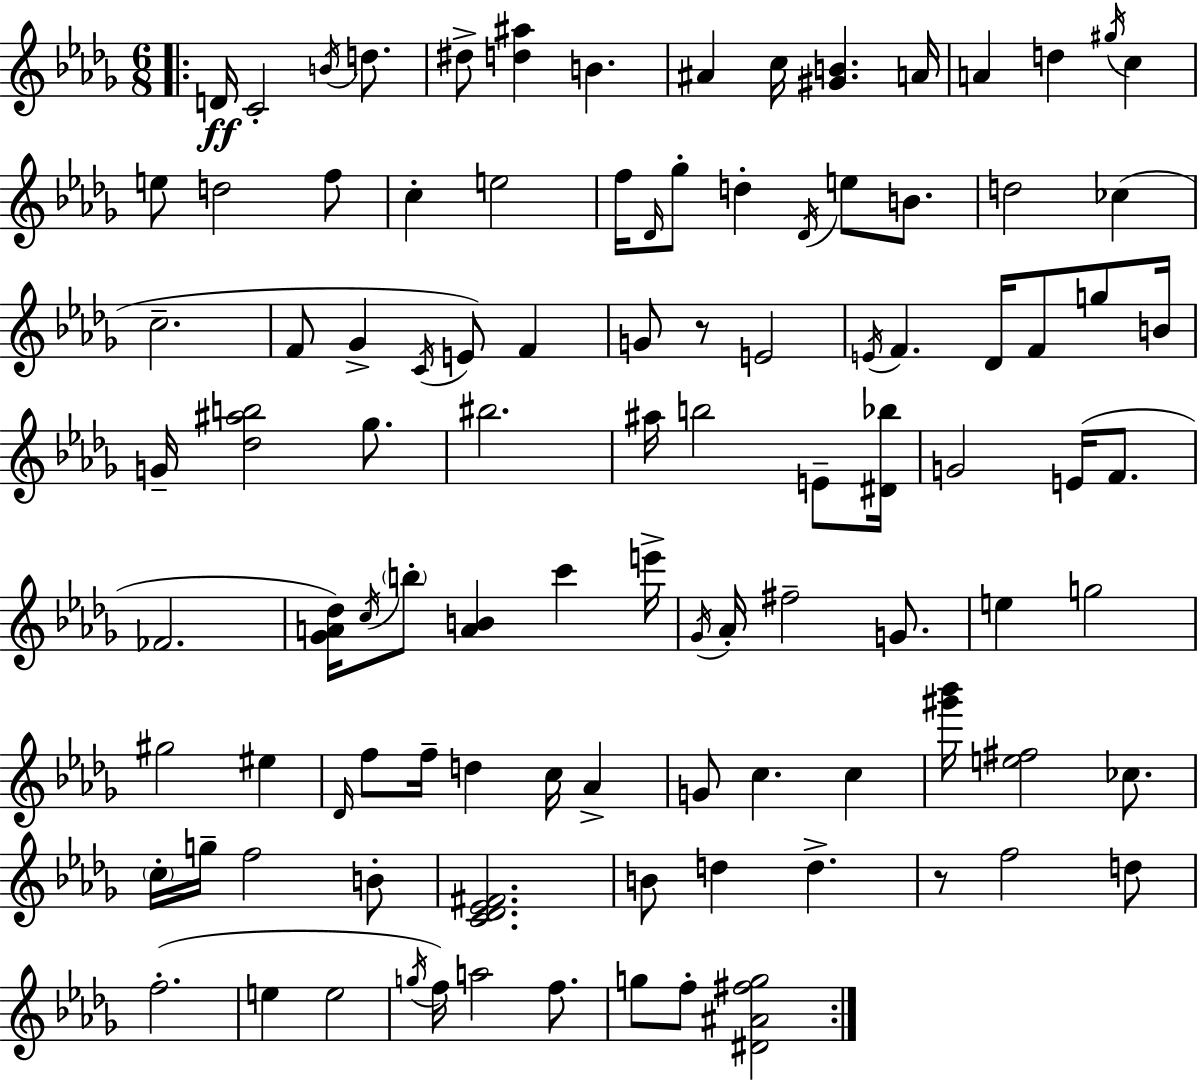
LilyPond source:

{
  \clef treble
  \numericTimeSignature
  \time 6/8
  \key bes \minor
  \repeat volta 2 { \bar ".|:" d'16\ff c'2-. \acciaccatura { b'16 } d''8. | dis''8-> <d'' ais''>4 b'4. | ais'4 c''16 <gis' b'>4. a'16 | a'4 d''4 \acciaccatura { gis''16 } c''4 | \break e''8 d''2 f''8 | c''4-. e''2 | f''16 \grace { des'16 } ges''8-. d''4-. \acciaccatura { des'16 } e''8 b'8. | d''2 ces''4( | \break c''2.-- | f'8 ges'4-> \acciaccatura { c'16 }) e'8 f'4 | g'8 r8 e'2 | \acciaccatura { e'16 } f'4. des'16 f'8 g''8 b'16 | \break g'16-- <des'' ais'' b''>2 ges''8. | bis''2. | ais''16 b''2 e'8-- <dis' bes''>16 | g'2 e'16( f'8. | \break fes'2. | <ges' a' des''>16) \acciaccatura { c''16 } \parenthesize b''8-. <a' b'>4 c'''4 e'''16-> | \acciaccatura { ges'16 } aes'16-. fis''2-- g'8. | e''4 g''2 | \break gis''2 eis''4 | \grace { des'16 } f''8 f''16-- d''4 c''16 aes'4-> | g'8 c''4. c''4 | <gis''' bes'''>16 <e'' fis''>2 ces''8. | \break \parenthesize c''16-. g''16-- f''2 b'8-. | <c' des' ees' fis'>2. | b'8 d''4 d''4.-> | r8 f''2 d''8 | \break f''2.-.( | e''4 e''2 | \acciaccatura { g''16 } f''16) a''2 f''8. | g''8 f''8-. <dis' ais' fis'' g''>2 | \break }
}